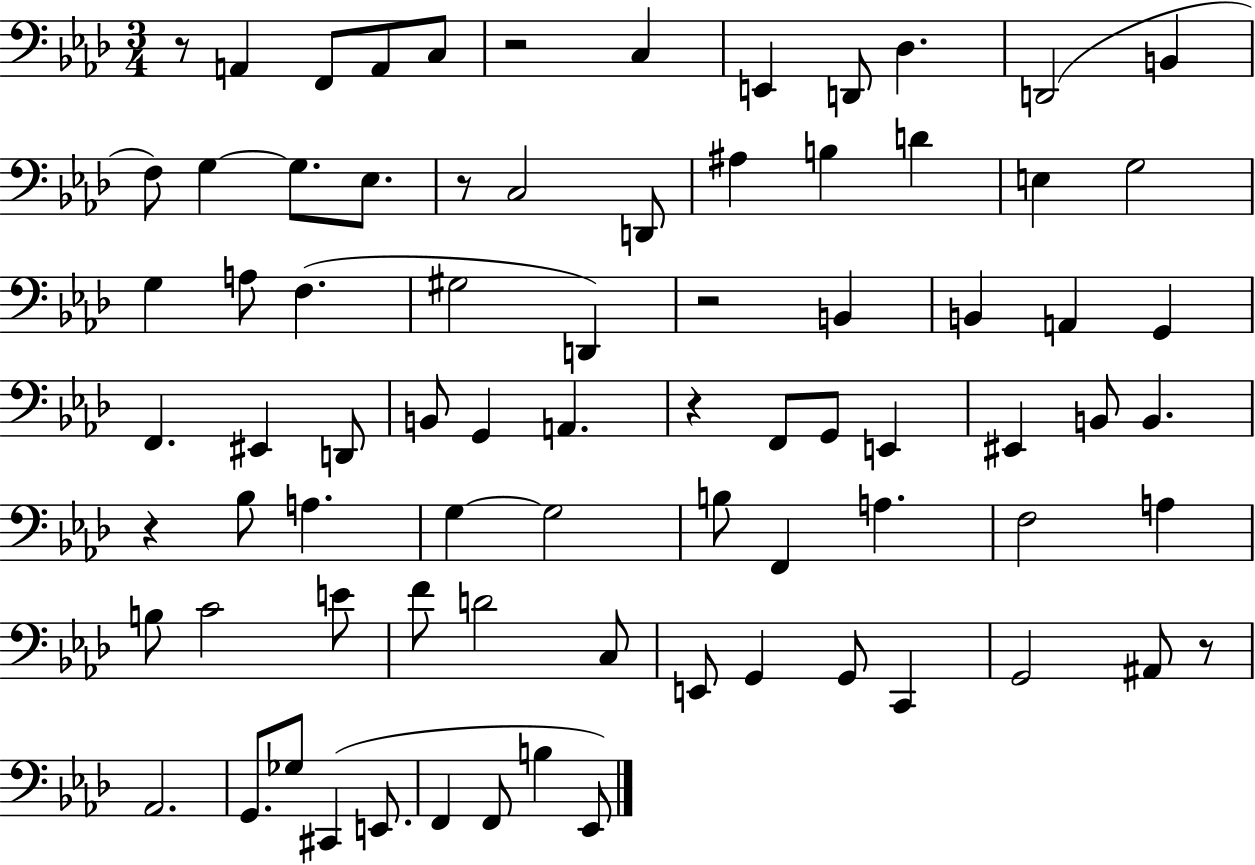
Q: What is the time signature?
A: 3/4